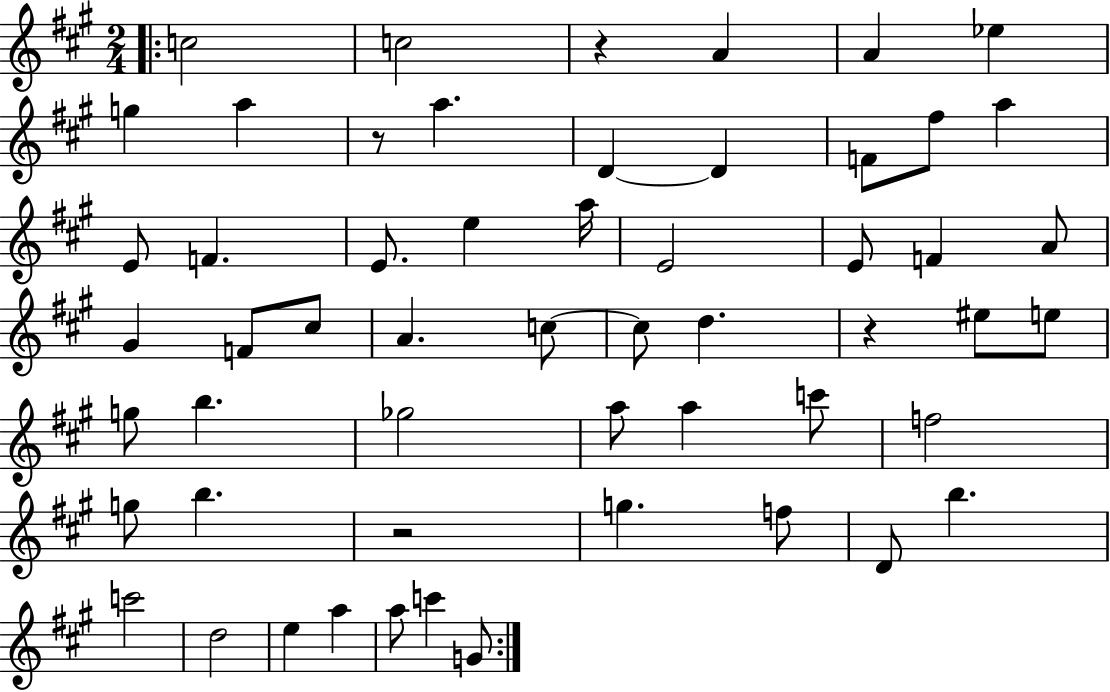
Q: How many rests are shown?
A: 4